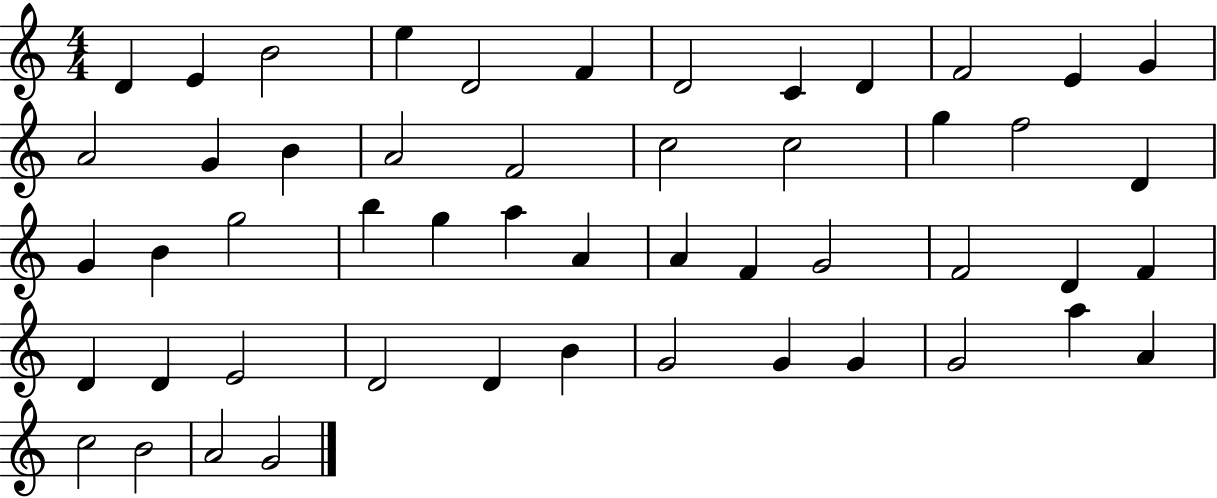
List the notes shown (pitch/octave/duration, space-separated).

D4/q E4/q B4/h E5/q D4/h F4/q D4/h C4/q D4/q F4/h E4/q G4/q A4/h G4/q B4/q A4/h F4/h C5/h C5/h G5/q F5/h D4/q G4/q B4/q G5/h B5/q G5/q A5/q A4/q A4/q F4/q G4/h F4/h D4/q F4/q D4/q D4/q E4/h D4/h D4/q B4/q G4/h G4/q G4/q G4/h A5/q A4/q C5/h B4/h A4/h G4/h